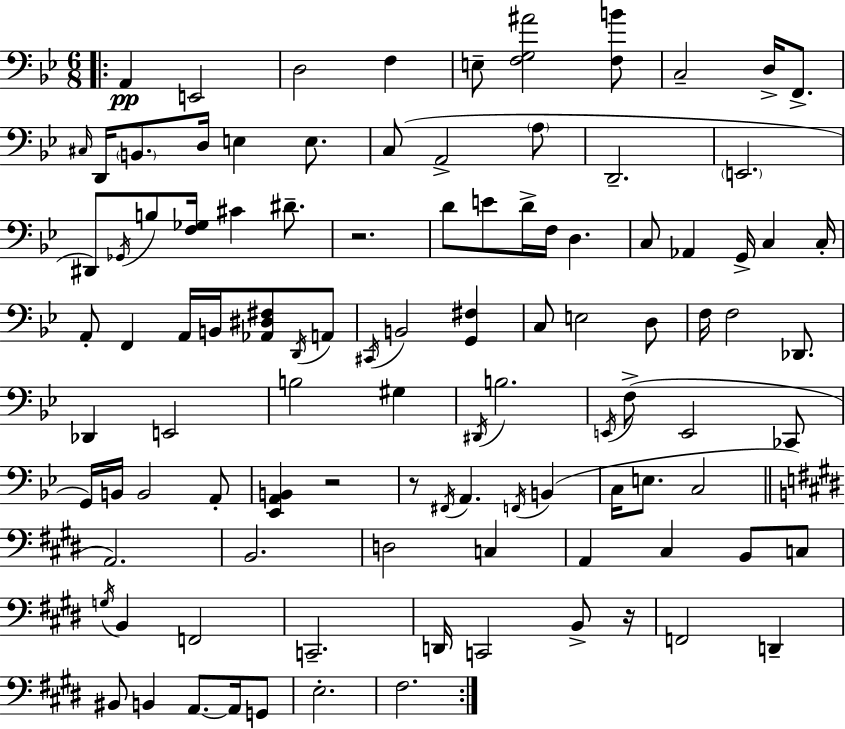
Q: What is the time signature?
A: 6/8